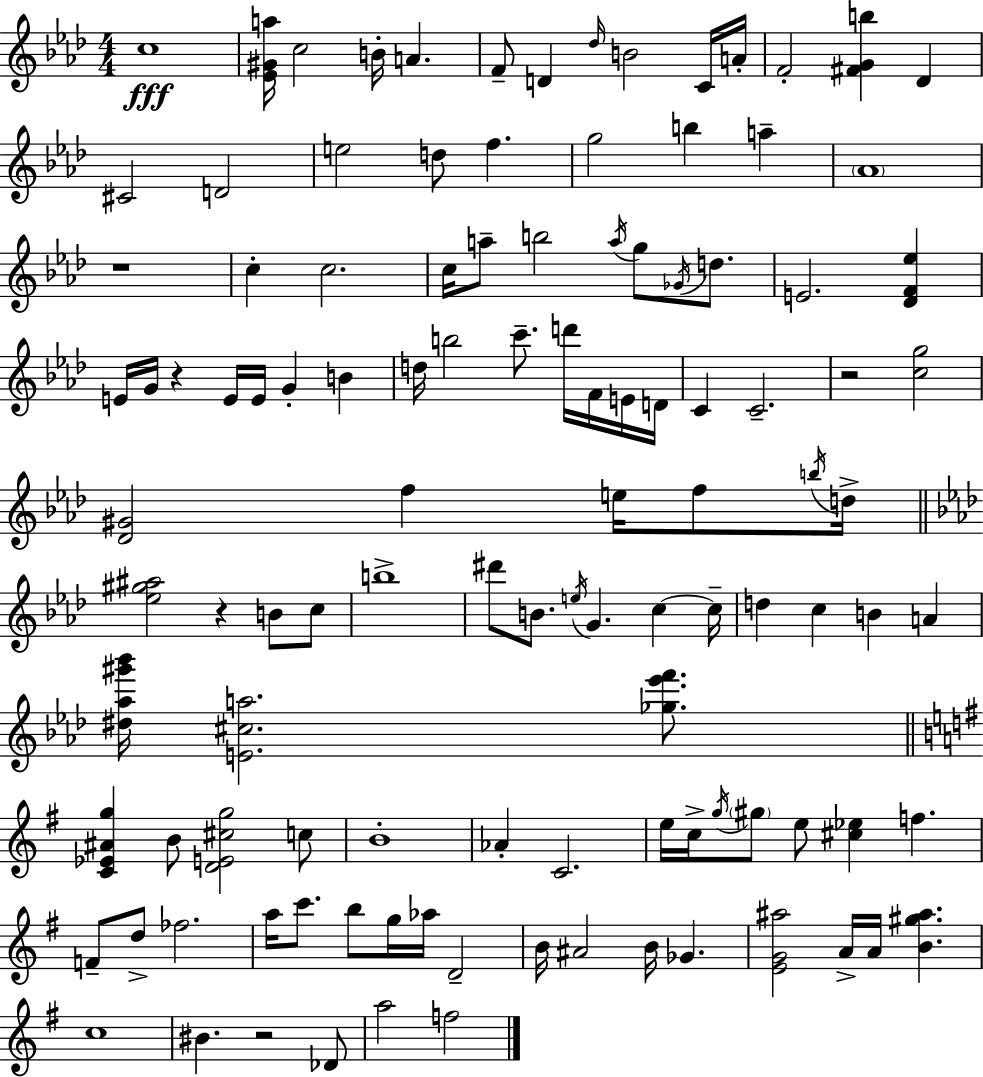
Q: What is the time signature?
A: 4/4